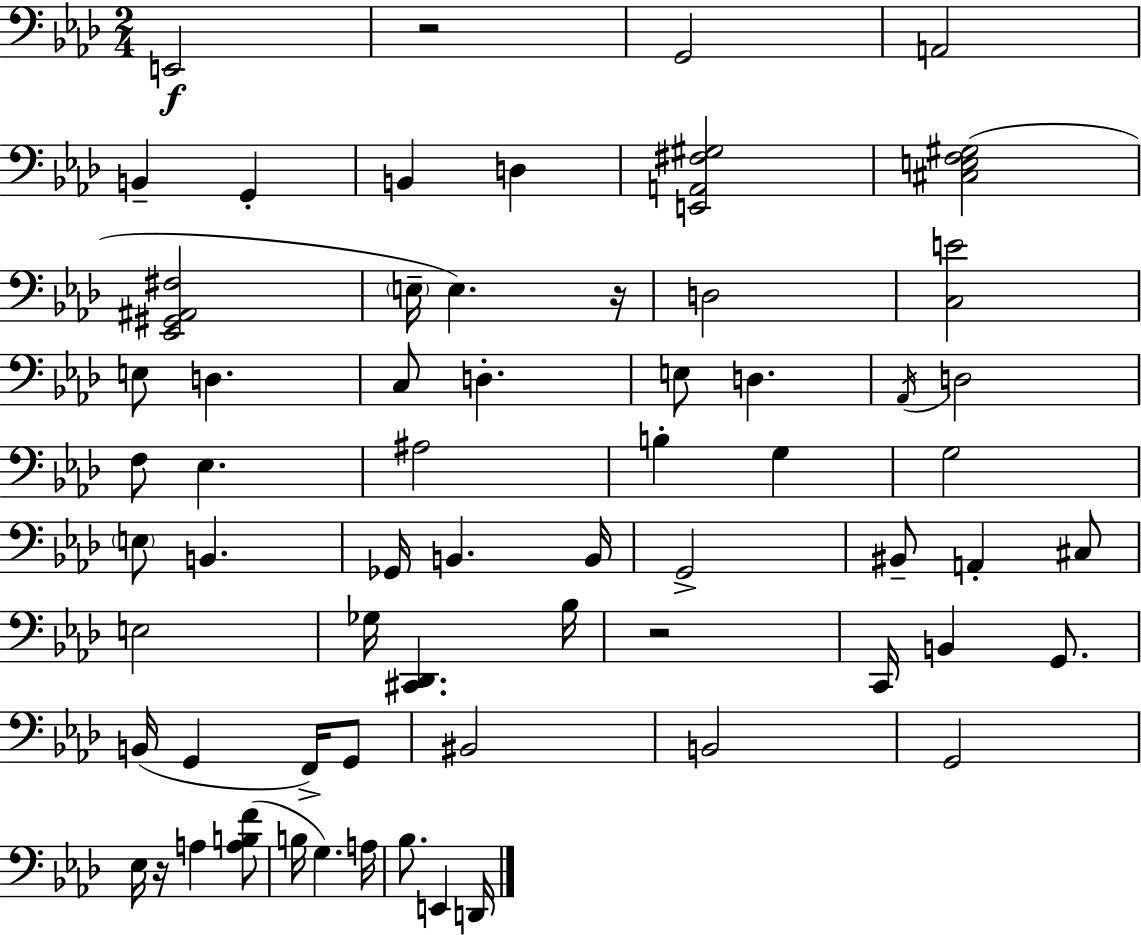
X:1
T:
M:2/4
L:1/8
K:Ab clef=bass
!f!=E,,4 | z4 | G,,4 | =A,,4 |
!tenuto!=B,,2 .G,,2 | =B,,2 =D,2 | [=E,,=A,,^F,^G,]4 | ([^C,=E,F,^G,]4 |
[E,,^G,,^A,,^F,]4 | !tenuto!=E,/2 =E,3) z/2 | =D,4 | [C,=E]4 |
=E, =D,3 | C, .=D,3 | =E, =D,3 | {/A,,/2} =D,4 |
F, E,3 | ^A,4 | .=B,2 G,2 | G,4 |
=E, =B,,3 | _G,,/2 =B,,3 =B,,/2 | !accent!G,,4 | !tenuto!^B,, .=A,,2 ^C, |
=E,4 | _G,/2 [^C,,D,,]3 B,/2 | z4 | C,,/2 =B,,2 G,,3/2 |
(=B,,/2 G,,2 !accent!F,,/2) G,, | ^B,,4 | =B,,4 | G,,4 |
E,/2 z/2 =A,2 ([=A,=B,F] | =B,/2 G,3) =A,/2 | B,3/2 =E,,2 =D,,/2 |]